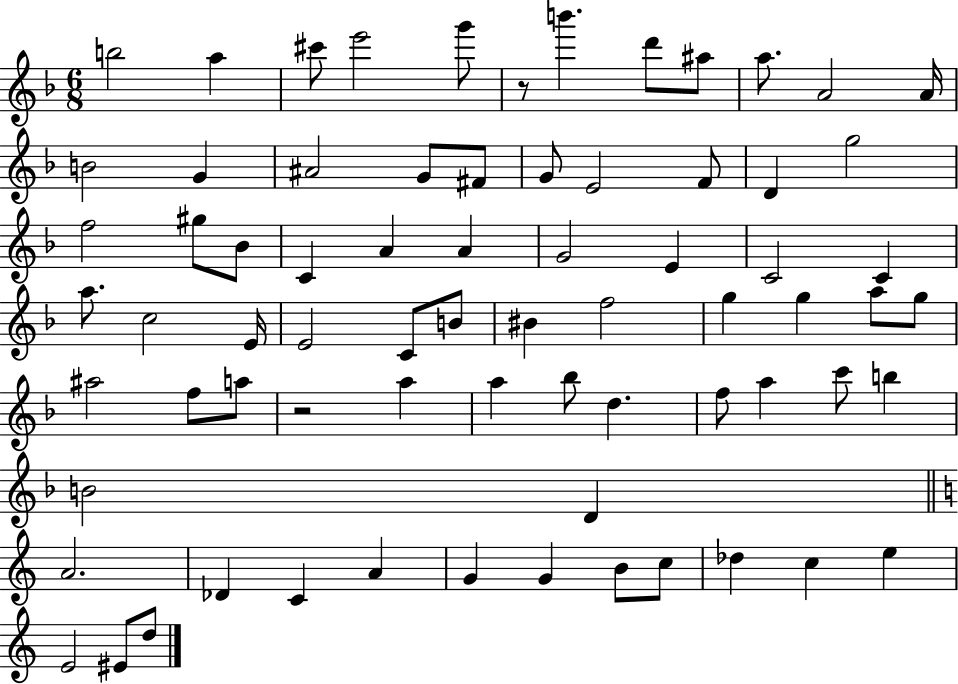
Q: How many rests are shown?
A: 2